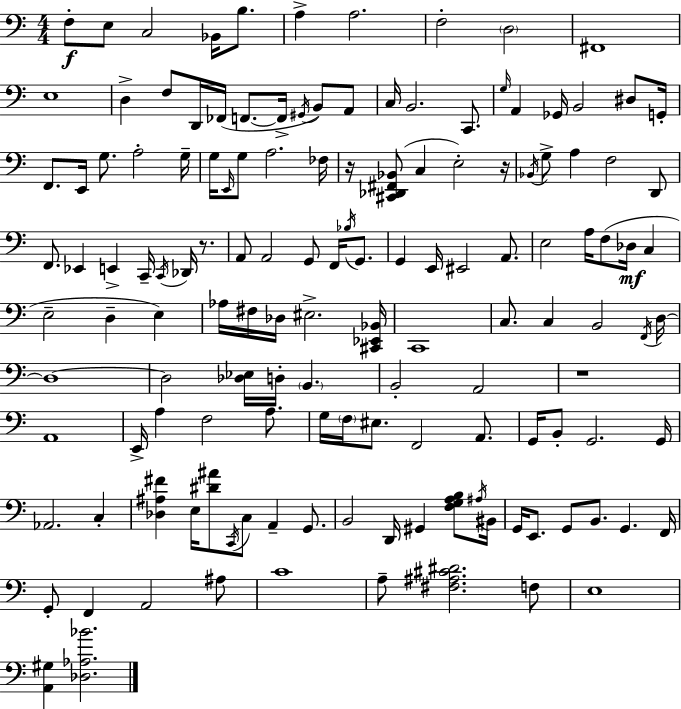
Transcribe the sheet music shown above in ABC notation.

X:1
T:
M:4/4
L:1/8
K:C clef=bass
!f!.F, E, C,4 _B,,/2 =B,3/2 | !accent!A,2 A,6 | .F,4 D,4 | ^F,,8 |
E,8 | !accent!D,2 F, D,,/2 (_F,,/2 =F,,3/2- !accent!=F,,/2 {/^G,,/2} B,,) A,, | C,/2 B,,6 C,,3/2 | {G,/2} A,,2 _G,,/2 B,,4 ^D, .=G,,/2 |
F,,3/2 E,,/2 G,3/2 .A,4 !tenuto!G,/2 | G,/2 {E,,/2} G, A,6 _F,/2 | z/2 ([^C,,_D,,^F,,_B,,] =C,2 .E,4) z/2 | {/_B,,/2} !accent!G, A,2 F,4 D,, |
F,,3/2 _E,,2 !accent!=E,,2 !tenuto!C,,/2 {/C,,/2} _D,,/2 z3/2 | A,, A,,4 G,, F,,/2 {/_B,/2} G,,3/2 | G,,2 E,,/2 ^E,,4 A,,3/2 | E,4 A,/2 (F, !mf!_D,/2 C,2 |
!tenuto!E,4 !tenuto!D,2 E,2) | _A,/2 ^F,/2 _D,/2 !accent!^E,6 [^C,,_E,,_B,,]/2 | C,,8 | C,3/2 C,2 B,,4 {/F,,/2} D,/2- |
D,8- | D,4 [_D,_E,]/2 .=D,/2 B,,3 | .B,,4 A,,4 | z8 |
A,,8 | !accent!E,,/2 A,2 F,4 A,3/2 | G,/2 F,/2 ^E,3/2 F,,4 A,,3/2 | G,,/2 .B,, G,,6 G,,/2 |
_A,,6 .C,2 | [_D,^A,^F]2 E,/2 [^D^A] {/C,,/2} C, !tenuto!=A,,2 G,,3/2 | B,,4 D,,/2 ^G,,2 [F,=G,A,B,] {/^A,/2} ^B,,/2 | G,,/2 E,,3/2 G,, B,,3/2 G,,3 F,,/2 |
.G,, F,,2 A,,4 ^A, | C8 | !tenuto!A, [^F,^A,^C^D]6 =F, | E,8 |
[A,,^G,]2 [_D,_A,_B]6 |]